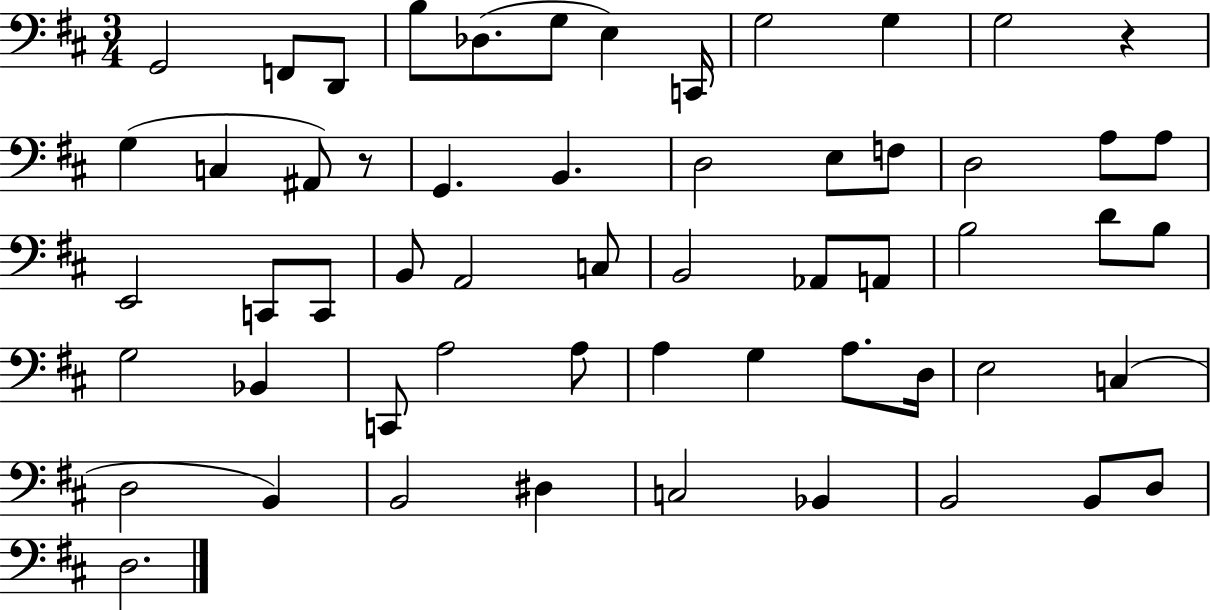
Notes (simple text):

G2/h F2/e D2/e B3/e Db3/e. G3/e E3/q C2/s G3/h G3/q G3/h R/q G3/q C3/q A#2/e R/e G2/q. B2/q. D3/h E3/e F3/e D3/h A3/e A3/e E2/h C2/e C2/e B2/e A2/h C3/e B2/h Ab2/e A2/e B3/h D4/e B3/e G3/h Bb2/q C2/e A3/h A3/e A3/q G3/q A3/e. D3/s E3/h C3/q D3/h B2/q B2/h D#3/q C3/h Bb2/q B2/h B2/e D3/e D3/h.